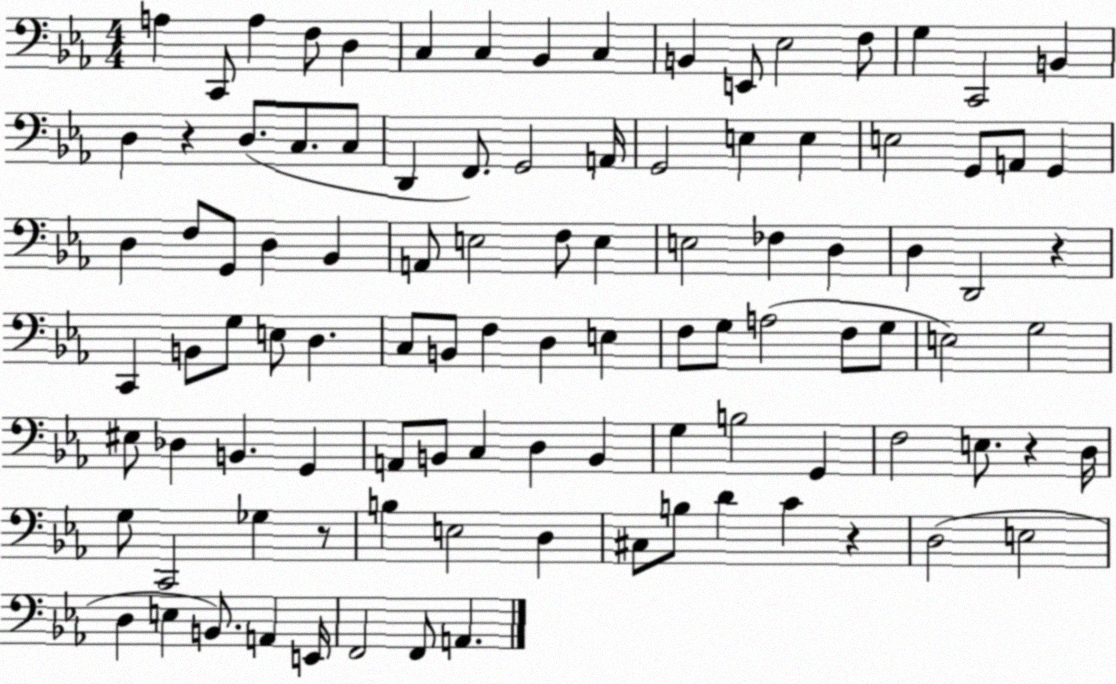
X:1
T:
M:4/4
L:1/8
K:Eb clef=bass
=A,2 C,, =A,2 F, D,2 | C,2 C,2 B,,2 C,2 | =B,,2 =E,, _E,4 F, | G,2 C,,4 =B,,2 |
D,2 z2 (D,3/2 C,3/2 C, | D,,2 F,,3/2) G,,4 =A,,/2 | G,,4 =E,2 =E,2 | =E,4 G,, =A,, G,,2 |
D,2 F, G,, D,2 B,,2 | =A,, =E,4 F, =E,2 | =E,4 _F,2 D,2 | D,2 D,,4 z2 |
C,,2 =B,, G, =E, D,3 | C, =B,, F,2 D,2 =E,2 | F, G, (=A,4 F, G, | =E,4) G,4 |
^E, _D,2 =B,,3 G,,2 | =A,, =B,, C,2 D,2 =B,,2 | G,2 =B,4 G,,2 | F,4 =E,3/2 z2 D,/2 |
G, C,,4 _G,2 z | =B,2 =E,4 D,2 | ^C, =B, D2 =C2 z2 | (D,4 =E,4 |
D,2 =E,2 =B,,3/2) =A,,2 =E,,/2 | F,,4 F,, =A,,3 |]